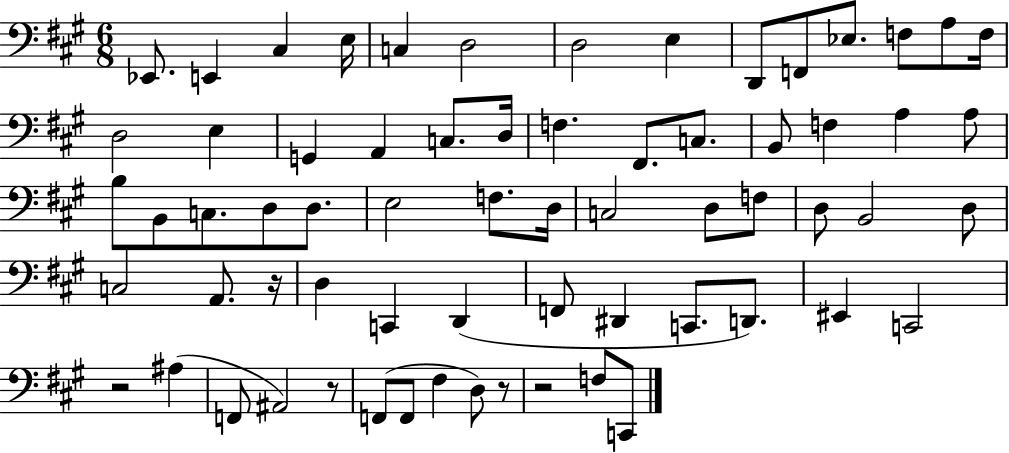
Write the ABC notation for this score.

X:1
T:
M:6/8
L:1/8
K:A clef=bass
_E,,3/2 =E,,2 C,2 =E,/2 | =C,2 D,4 | D,4 E,2 | D,, =F,, _E,3/2 =F, A, =F,/2 |
D,4 E,2 | =G,,2 A,,2 =C,3/2 D,/2 | =F,3 ^F,,3/2 =C,3/2 | B,, =F,2 A,2 A, |
B, B,, =C,3/2 D, D,3/2 | E,4 =F,3/2 D,/2 | =C,4 D, =F, | D, B,,4 D, |
=C,4 A,,3/2 z/2 | D,2 =C,,2 (D,,2 | =F,, ^D,,2 =C,,3/2 =D,,3/2) | ^E,,2 =C,,4 |
z4 (^A,2 | =F,, ^A,,4) z | (=F,, =F,, ^F,2 D,) z | z4 =F, =C,, |]